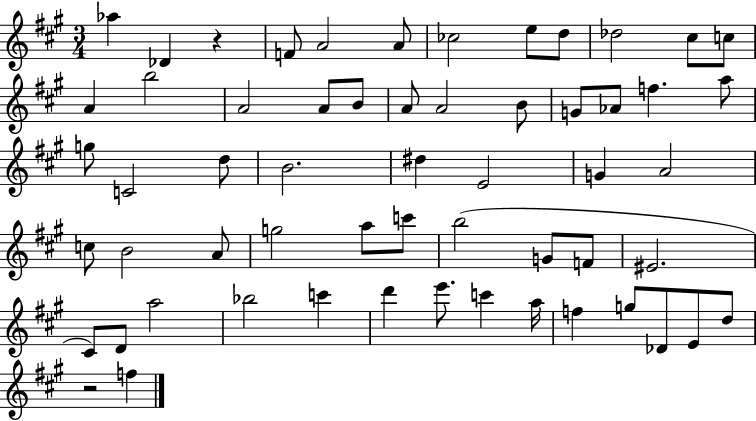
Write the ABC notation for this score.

X:1
T:
M:3/4
L:1/8
K:A
_a2 _D2 z2 | =F A4 A | _c4 e d | _d4 c =c |
A2 b4 | A4 A B | A A4 B | =G _A =f3 =a |
=g =C4 d | B6 | ^d2 E4 | =G2 A4 |
=c B4 A | =g4 a =c' | (b4 =G =F | ^E6 |
C) D a4 | _b4 =c'2 | d'2 e'3/2 =c'2 a/2 | =f2 =g _D E =d |
z4 =f2 |]